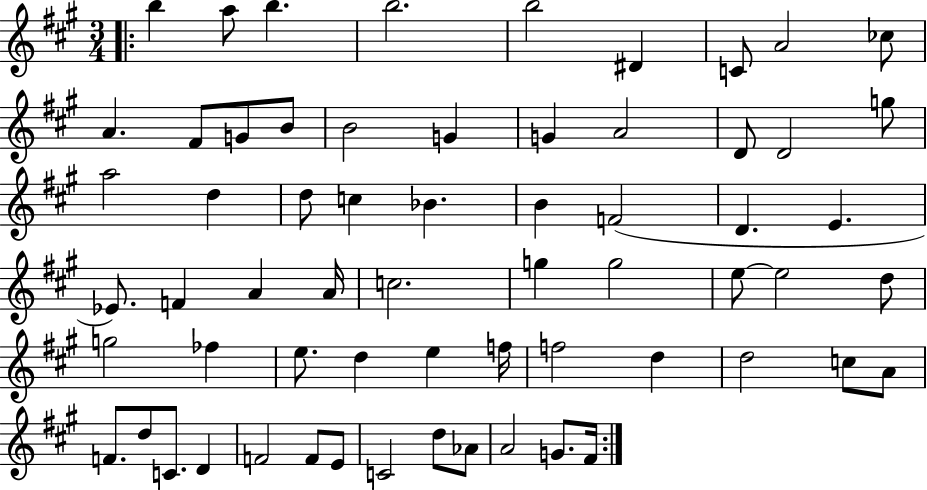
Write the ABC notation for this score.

X:1
T:
M:3/4
L:1/8
K:A
|: b2 a b3 | b6 | b4 ^D2 | =C A4 _c |
A3 F =G B | B4 =G2 | =G2 A4 | D D4 =g |
a4 d2 | d =c2 _B3 | B2 (=F4 | D3 E3 |
_E3/2) =F2 A2 A/2 | =c6 | =g2 =g4 | e- e4 d |
=g4 _f2 | e3/2 d2 e2 =f/2 | =f4 d2 | d4 =c A |
=F3/2 d =C3/2 D2 | =F4 =F E | =C4 d _A | A4 =G3/2 F/2 :|